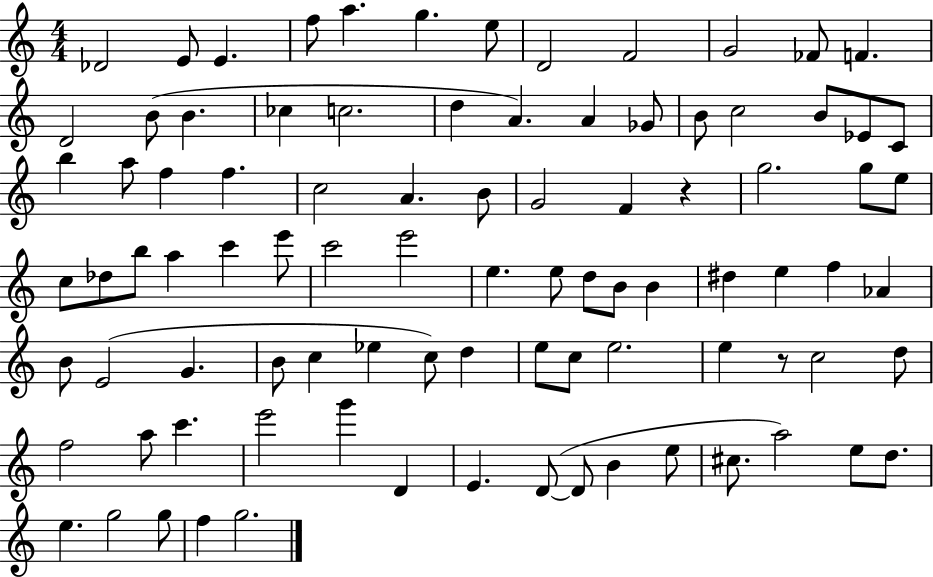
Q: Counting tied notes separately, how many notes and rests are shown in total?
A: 91